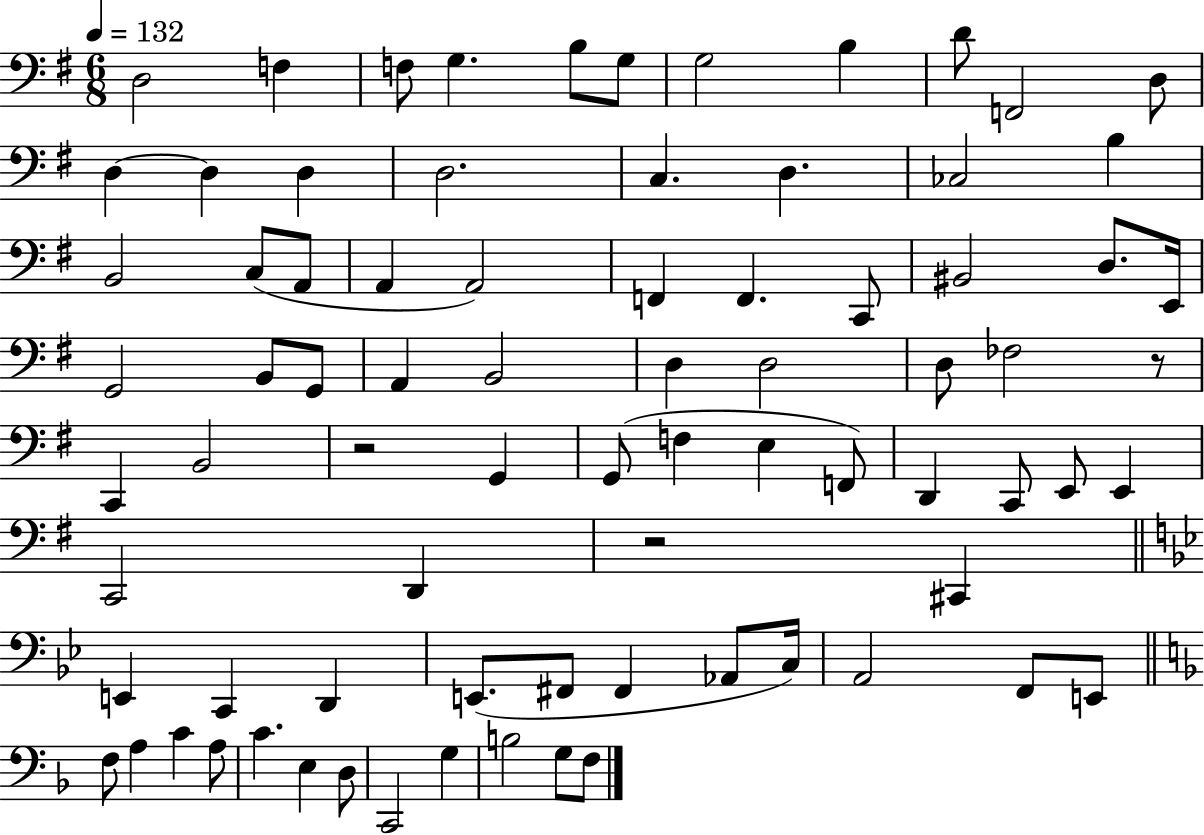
{
  \clef bass
  \numericTimeSignature
  \time 6/8
  \key g \major
  \tempo 4 = 132
  d2 f4 | f8 g4. b8 g8 | g2 b4 | d'8 f,2 d8 | \break d4~ d4 d4 | d2. | c4. d4. | ces2 b4 | \break b,2 c8( a,8 | a,4 a,2) | f,4 f,4. c,8 | bis,2 d8. e,16 | \break g,2 b,8 g,8 | a,4 b,2 | d4 d2 | d8 fes2 r8 | \break c,4 b,2 | r2 g,4 | g,8( f4 e4 f,8) | d,4 c,8 e,8 e,4 | \break c,2 d,4 | r2 cis,4 | \bar "||" \break \key g \minor e,4 c,4 d,4 | e,8.( fis,8 fis,4 aes,8 c16) | a,2 f,8 e,8 | \bar "||" \break \key d \minor f8 a4 c'4 a8 | c'4. e4 d8 | c,2 g4 | b2 g8 f8 | \break \bar "|."
}